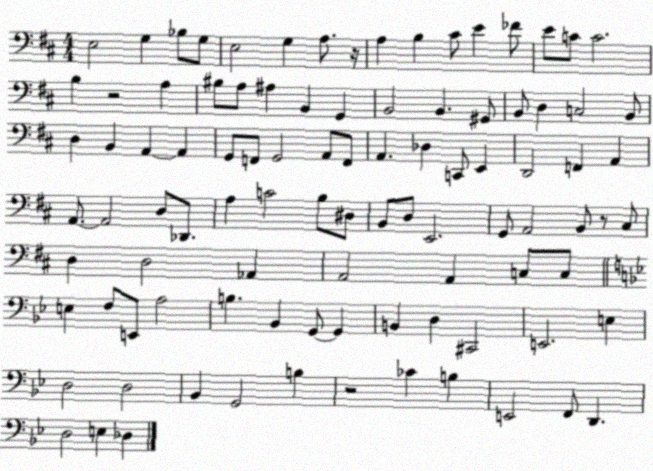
X:1
T:
M:4/4
L:1/8
K:D clef=bass
E,4 G,2 _B, G, | E,4 G,2 A,3/2 z/2 | A,2 B,2 C E2 _F | E =C =C6 |
B,2 z4 A,2 | ^B, A, ^A,2 =B,,2 G,,2 | B,,4 B,,3 ^G,, | B,, D,2 =C,4 B,, |
D,2 B,,2 A,,2- A,,2 | G,, =F,, G,,4 A,, =F,, | A,,3 _D,2 =C,, E,,2 | D,,4 =F,,2 A,,2 |
A,,3/2- A,,4 D, _D,,3/2 | A,2 =C4 B, ^D, | B,, D, E,,6 | G,, A,,4 B,, z C, |
D,2 D,4 _A,,2 | A,,4 A,,2 =C, =C, ||
K:Bb clef=bass
=E,2 F, =E,, A,4 | =B,3 _B,,2 G,,- G,,2 | =B,,2 D,2 ^C,,4 | =E,,6 =E,2 |
D,4 D,4 | B,,2 G,,4 =B,2 | z4 _C2 =B,2 | =E,,4 F,, D,,3 |
D,4 =E,2 _D,2 |]